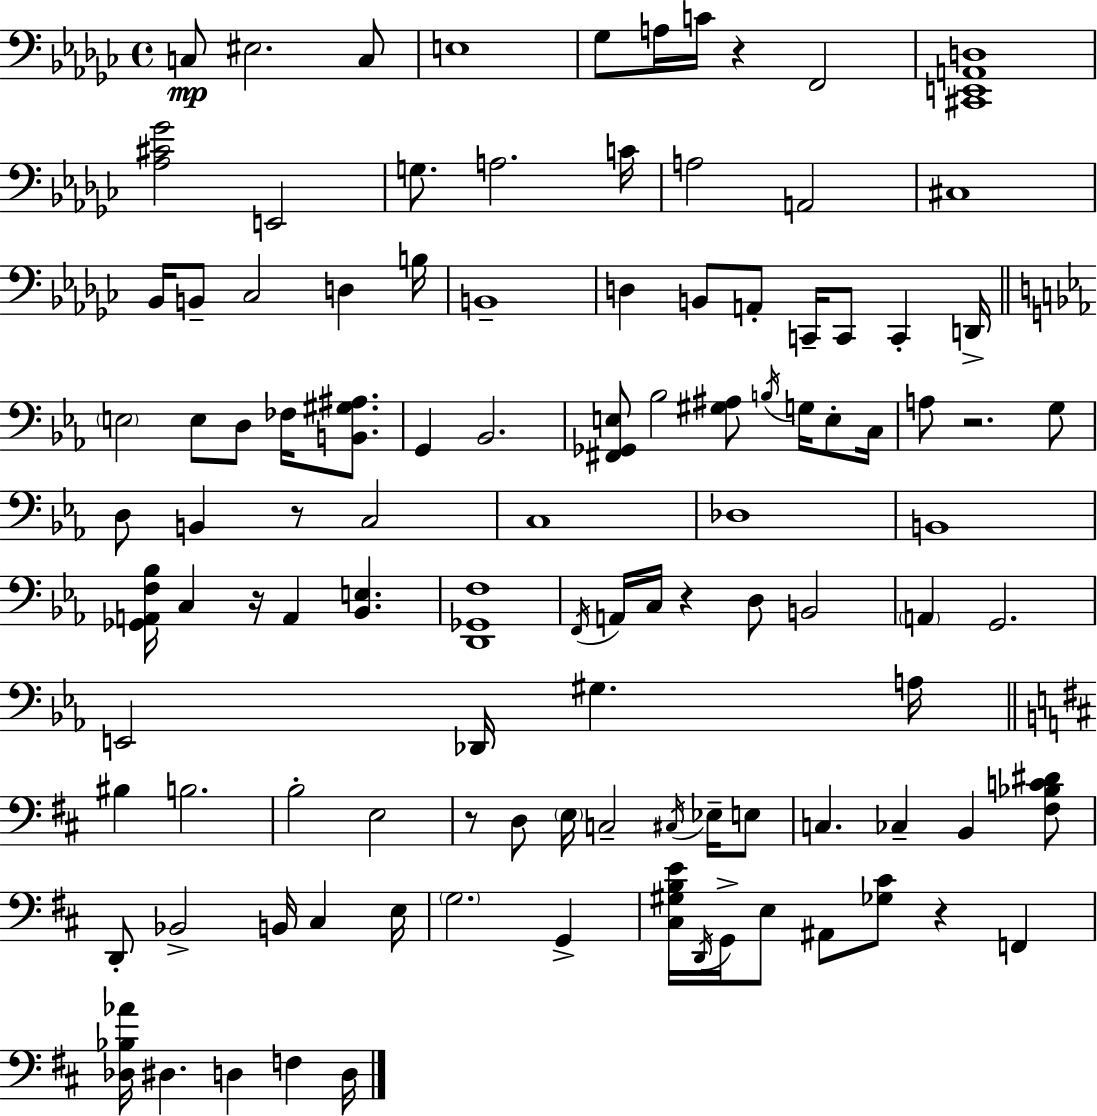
C3/e E#3/h. C3/e E3/w Gb3/e A3/s C4/s R/q F2/h [C#2,E2,A2,D3]/w [Ab3,C#4,Gb4]/h E2/h G3/e. A3/h. C4/s A3/h A2/h C#3/w Bb2/s B2/e Cb3/h D3/q B3/s B2/w D3/q B2/e A2/e C2/s C2/e C2/q D2/s E3/h E3/e D3/e Fb3/s [B2,G#3,A#3]/e. G2/q Bb2/h. [F#2,Gb2,E3]/e Bb3/h [G#3,A#3]/e {B3/s} G3/s E3/e C3/s A3/e R/h. G3/e D3/e B2/q R/e C3/h C3/w Db3/w B2/w [Gb2,A2,F3,Bb3]/s C3/q R/s A2/q [Bb2,E3]/q. [D2,Gb2,F3]/w {F2/s} A2/s C3/s R/q D3/e B2/h A2/q G2/h. E2/h Db2/s G#3/q. A3/s B#3/q B3/h. B3/h E3/h R/e D3/e E3/s C3/h {C#3/s} Eb3/s E3/e C3/q. Cb3/q B2/q [F#3,Bb3,C4,D#4]/e D2/e Bb2/h B2/s C#3/q E3/s G3/h. G2/q [C#3,G#3,B3,E4]/s {D2/s} G2/s E3/e A#2/e [Gb3,C#4]/e R/q F2/q [Db3,Bb3,Ab4]/s D#3/q. D3/q F3/q D3/s